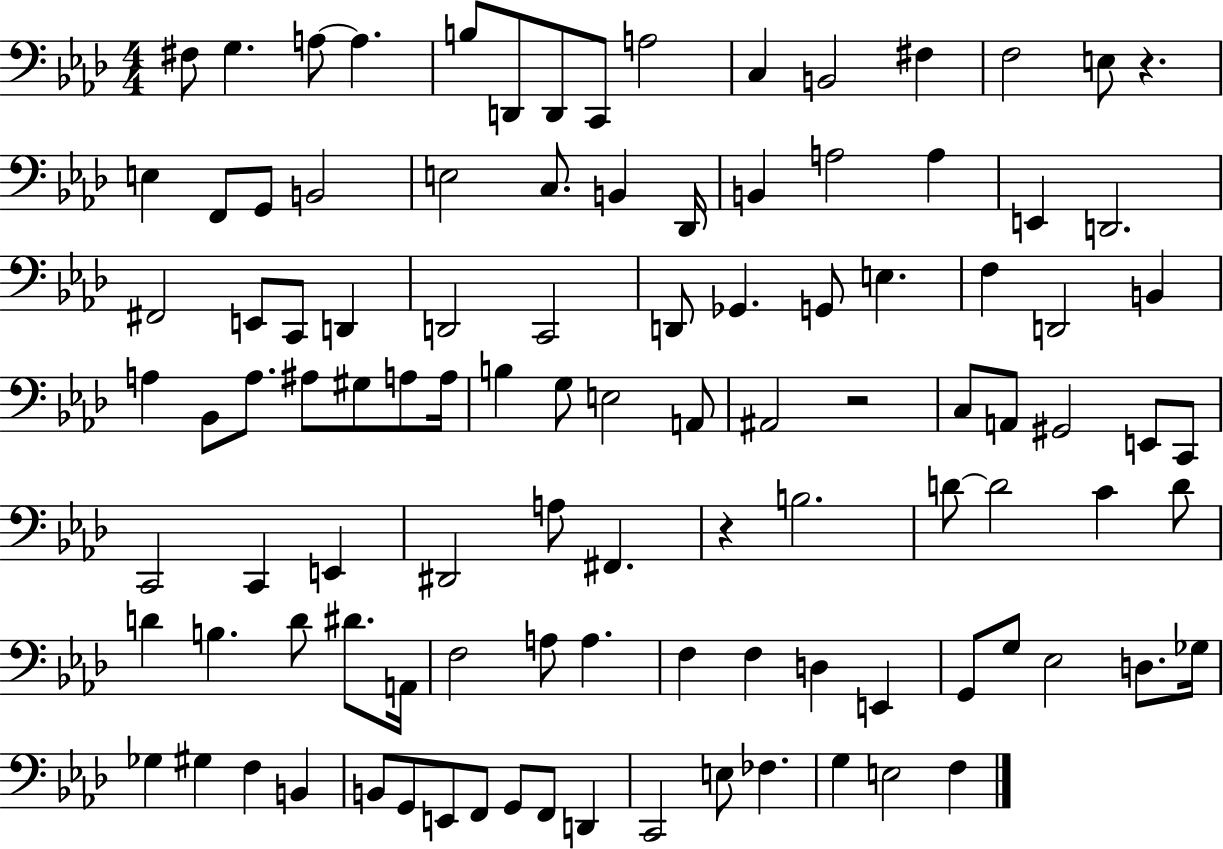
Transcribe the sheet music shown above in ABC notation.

X:1
T:
M:4/4
L:1/8
K:Ab clef=bass
^F, G,3 =A,- =A,3 | =B, =D,, =D,, C,, =A,4 | C,2 =B,,4 ^F,2 | F,4 =E, z3 |
=E,2 F,, G,, =B,,4 | =E,4 C,3/2 =B,,2 D,,/2 | =B,,2 =A,4 =A,2 | =E,,2 =D,,6 |
^F,,4 =E,, C,, =D,,2 | =D,,4 C,,4 | =D,, _G,,3 =G,, =E,3 | F,2 =D,,4 =B,,2 |
=A,2 B,, =A,3/2 ^A, ^G, =A, =A,/2 | =B,2 G, =E,4 =A,, | ^A,,4 z4 | C, =A,, ^G,,4 =E,, C,, |
C,,4 C,,2 =E,,2 | ^D,,4 =A, ^F,,3 | z2 =B,6 | =D- =D4 C2 =D |
=D2 =B,3 =D ^D3/2 =A,,/2 | F,4 =A, =A,3 | F,2 F,2 =D,2 =E,,2 | G,, G, E,4 =D,3/2 _G,/2 |
_G,2 ^G,2 F,2 =B,,2 | =B,, G,, =E,, F,, G,, F,, =D,,2 | C,,4 =E, _F,3 | G,2 =E,4 F,2 |]